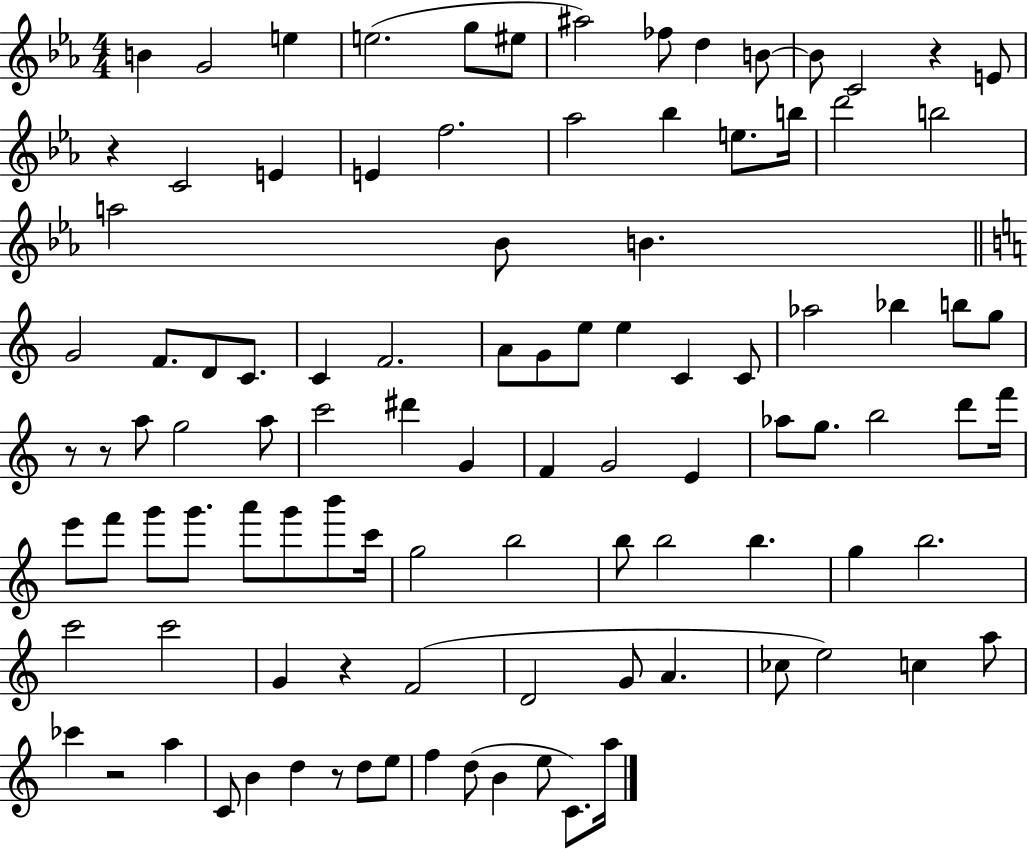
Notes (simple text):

B4/q G4/h E5/q E5/h. G5/e E#5/e A#5/h Fb5/e D5/q B4/e B4/e C4/h R/q E4/e R/q C4/h E4/q E4/q F5/h. Ab5/h Bb5/q E5/e. B5/s D6/h B5/h A5/h Bb4/e B4/q. G4/h F4/e. D4/e C4/e. C4/q F4/h. A4/e G4/e E5/e E5/q C4/q C4/e Ab5/h Bb5/q B5/e G5/e R/e R/e A5/e G5/h A5/e C6/h D#6/q G4/q F4/q G4/h E4/q Ab5/e G5/e. B5/h D6/e F6/s E6/e F6/e G6/e G6/e. A6/e G6/e B6/e C6/s G5/h B5/h B5/e B5/h B5/q. G5/q B5/h. C6/h C6/h G4/q R/q F4/h D4/h G4/e A4/q. Cb5/e E5/h C5/q A5/e Cb6/q R/h A5/q C4/e B4/q D5/q R/e D5/e E5/e F5/q D5/e B4/q E5/e C4/e. A5/s